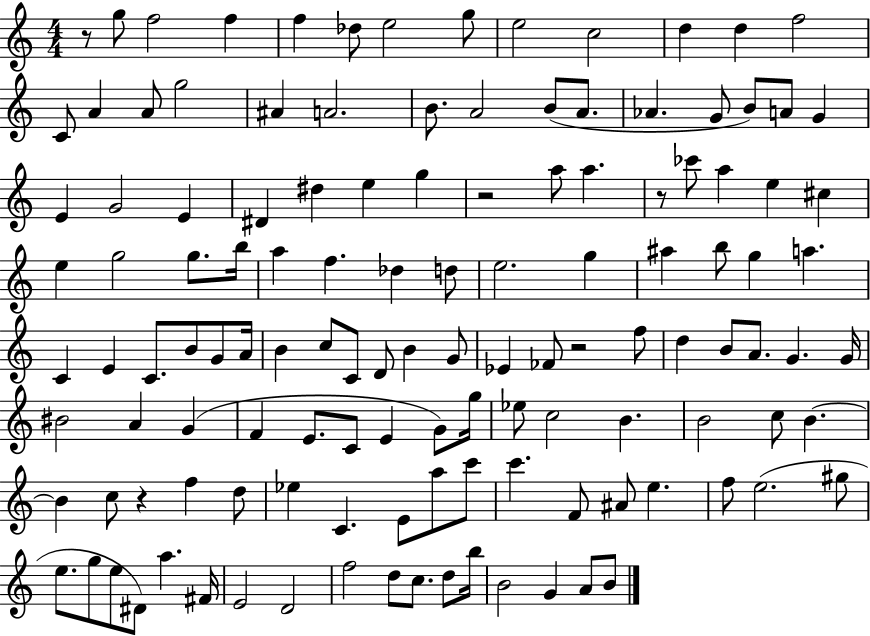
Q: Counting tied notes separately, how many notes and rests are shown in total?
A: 127